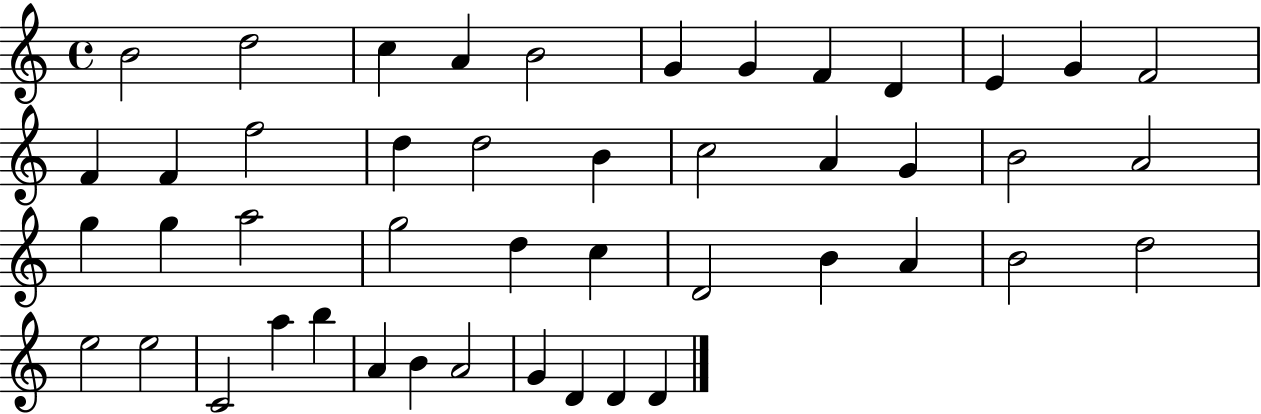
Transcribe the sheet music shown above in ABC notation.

X:1
T:
M:C
L:1/8
K:C
B4 d4 | c2 A2 B4 | G2 G2 F2 D2 | E2 G2 F4 |
F2 F2 f4 | d2 d4 B2 | c4 A2 G2 | B4 A4 |
g2 g2 a4 | g4 d2 c2 | D4 B2 A2 | B4 d4 |
e4 e4 | C4 a2 b2 | A2 B2 A4 | G2 D2 D2 D2 |]